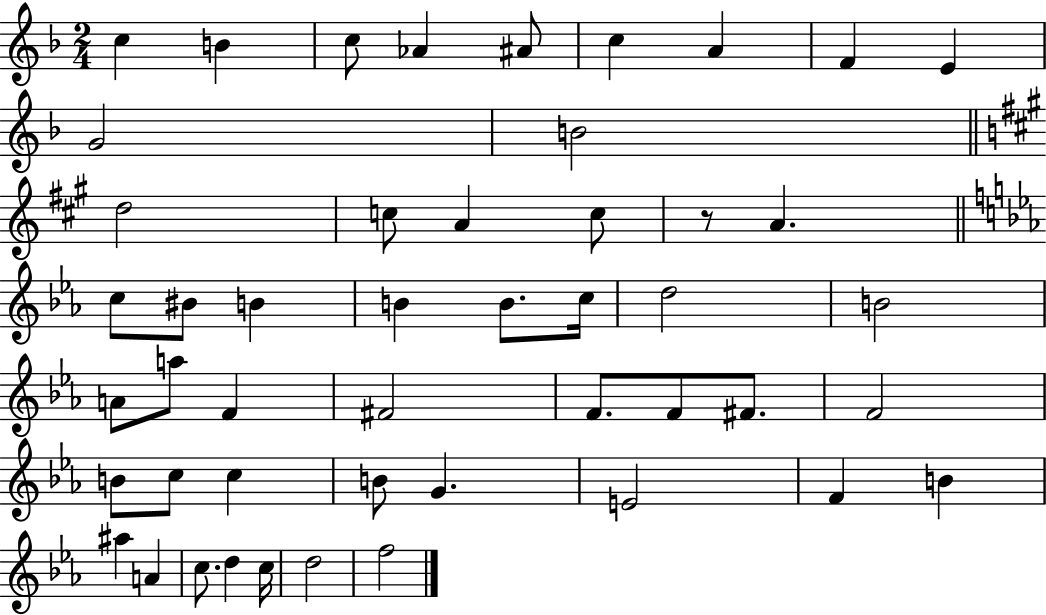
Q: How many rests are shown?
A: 1